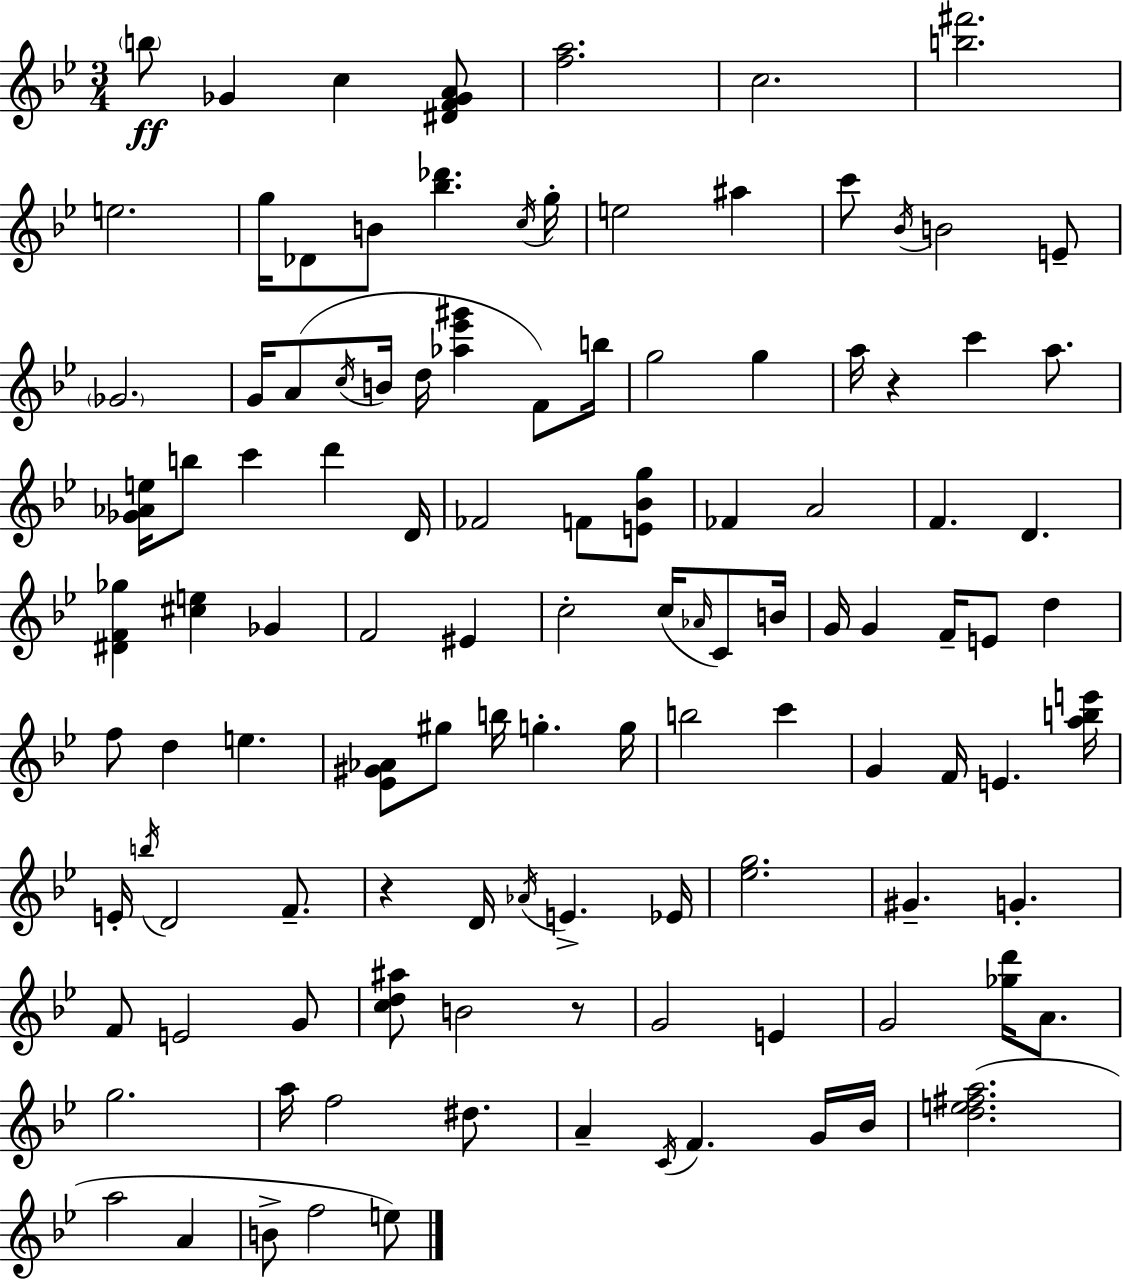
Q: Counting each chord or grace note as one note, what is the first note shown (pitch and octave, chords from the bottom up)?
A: B5